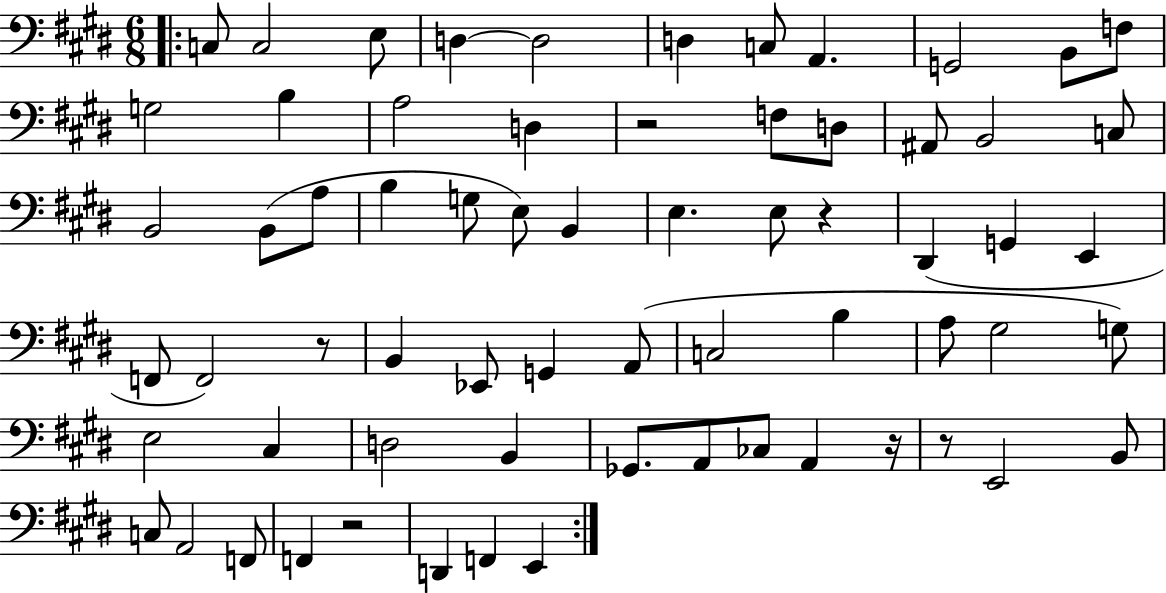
X:1
T:
M:6/8
L:1/8
K:E clef=bass
|: =C, =C,4 E, | =D,2- =D,4 | =D,2 =C, A,,3 | =G,,4 B,, =F, |
=G,4 B,2 | A,4 =D,2 | z4 =F, =D, | ^A,, B,,4 =C, |
B,,4 (B,, A, | B,2 =G, E,) B,,2 | E,3 E, z2 | (D,,2 =G,,2 E,,2 |
=F,, =F,,4) z | B,,2 _E,, =G,,2 (A,, | =C,4 B,2 | A, G,4 =G,) |
E,4 C,2 | =D,4 B,,2 | _G,,3/2 A,, _C, A,,2 z/2 | z E,,4 B,, |
=C, A,,4 =F,, | =F,,2 z4 | =D,,2 =F,,2 E,,2 :|